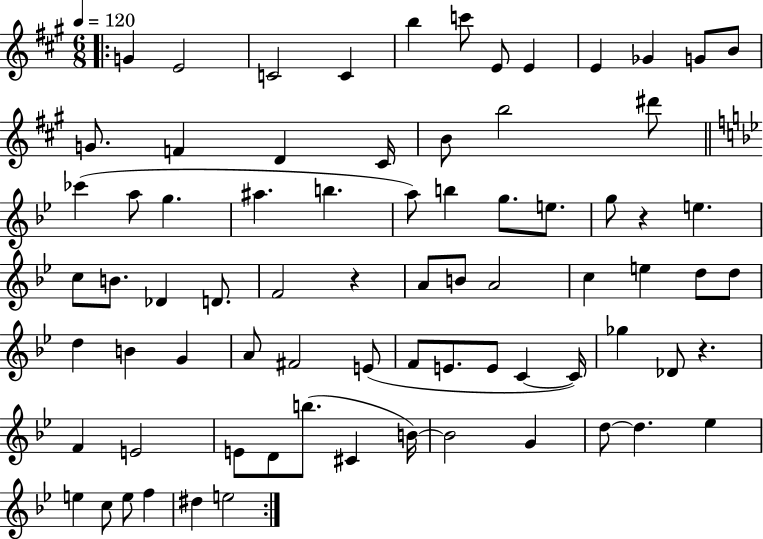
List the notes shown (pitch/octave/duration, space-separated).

G4/q E4/h C4/h C4/q B5/q C6/e E4/e E4/q E4/q Gb4/q G4/e B4/e G4/e. F4/q D4/q C#4/s B4/e B5/h D#6/e Cb6/q A5/e G5/q. A#5/q. B5/q. A5/e B5/q G5/e. E5/e. G5/e R/q E5/q. C5/e B4/e. Db4/q D4/e. F4/h R/q A4/e B4/e A4/h C5/q E5/q D5/e D5/e D5/q B4/q G4/q A4/e F#4/h E4/e F4/e E4/e. E4/e C4/q C4/s Gb5/q Db4/e R/q. F4/q E4/h E4/e D4/e B5/e. C#4/q B4/s B4/h G4/q D5/e D5/q. Eb5/q E5/q C5/e E5/e F5/q D#5/q E5/h